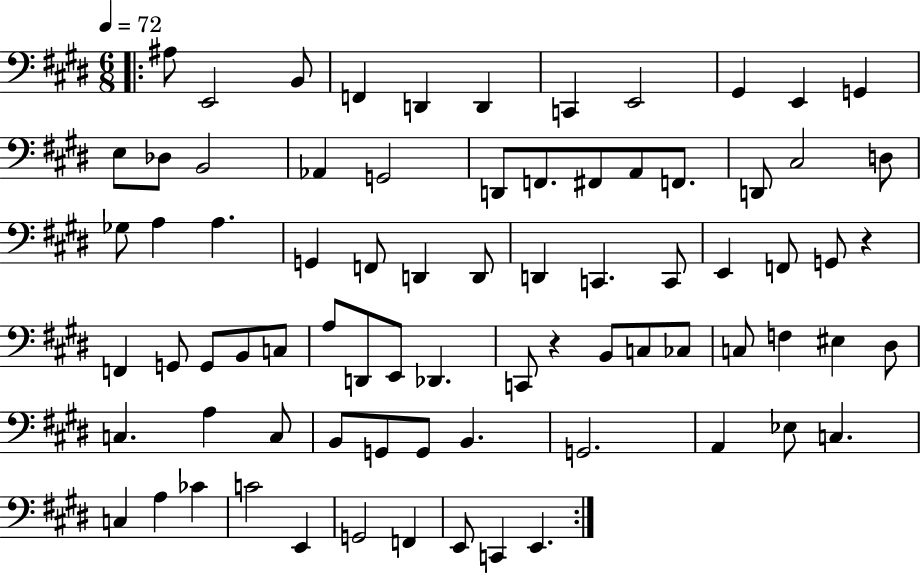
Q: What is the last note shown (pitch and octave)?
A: E2